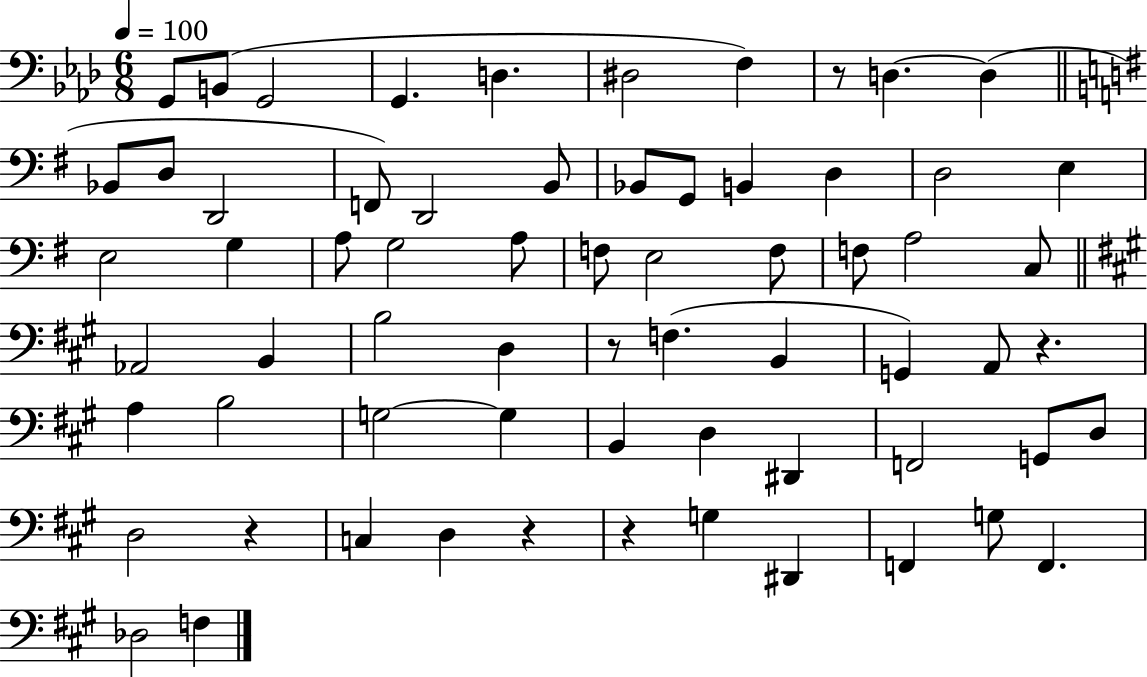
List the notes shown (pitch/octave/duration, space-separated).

G2/e B2/e G2/h G2/q. D3/q. D#3/h F3/q R/e D3/q. D3/q Bb2/e D3/e D2/h F2/e D2/h B2/e Bb2/e G2/e B2/q D3/q D3/h E3/q E3/h G3/q A3/e G3/h A3/e F3/e E3/h F3/e F3/e A3/h C3/e Ab2/h B2/q B3/h D3/q R/e F3/q. B2/q G2/q A2/e R/q. A3/q B3/h G3/h G3/q B2/q D3/q D#2/q F2/h G2/e D3/e D3/h R/q C3/q D3/q R/q R/q G3/q D#2/q F2/q G3/e F2/q. Db3/h F3/q